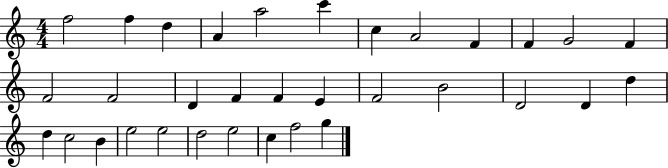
{
  \clef treble
  \numericTimeSignature
  \time 4/4
  \key c \major
  f''2 f''4 d''4 | a'4 a''2 c'''4 | c''4 a'2 f'4 | f'4 g'2 f'4 | \break f'2 f'2 | d'4 f'4 f'4 e'4 | f'2 b'2 | d'2 d'4 d''4 | \break d''4 c''2 b'4 | e''2 e''2 | d''2 e''2 | c''4 f''2 g''4 | \break \bar "|."
}